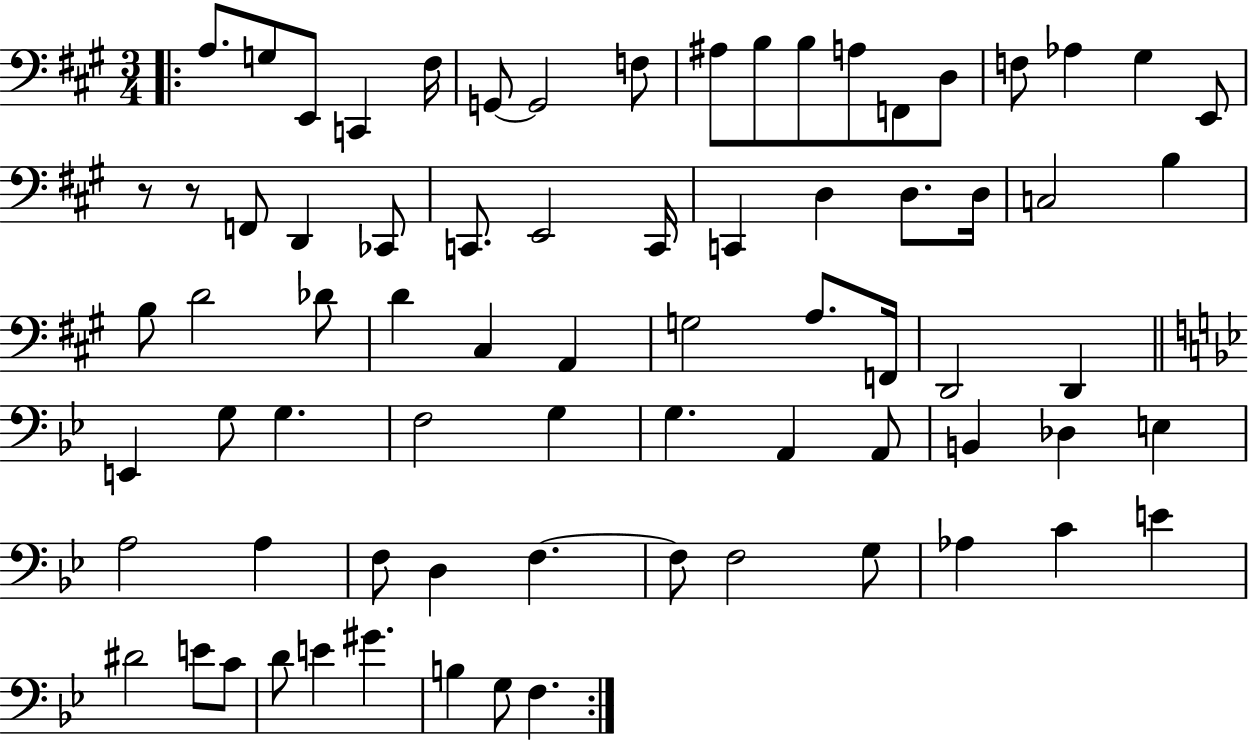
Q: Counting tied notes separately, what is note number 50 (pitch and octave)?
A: B2